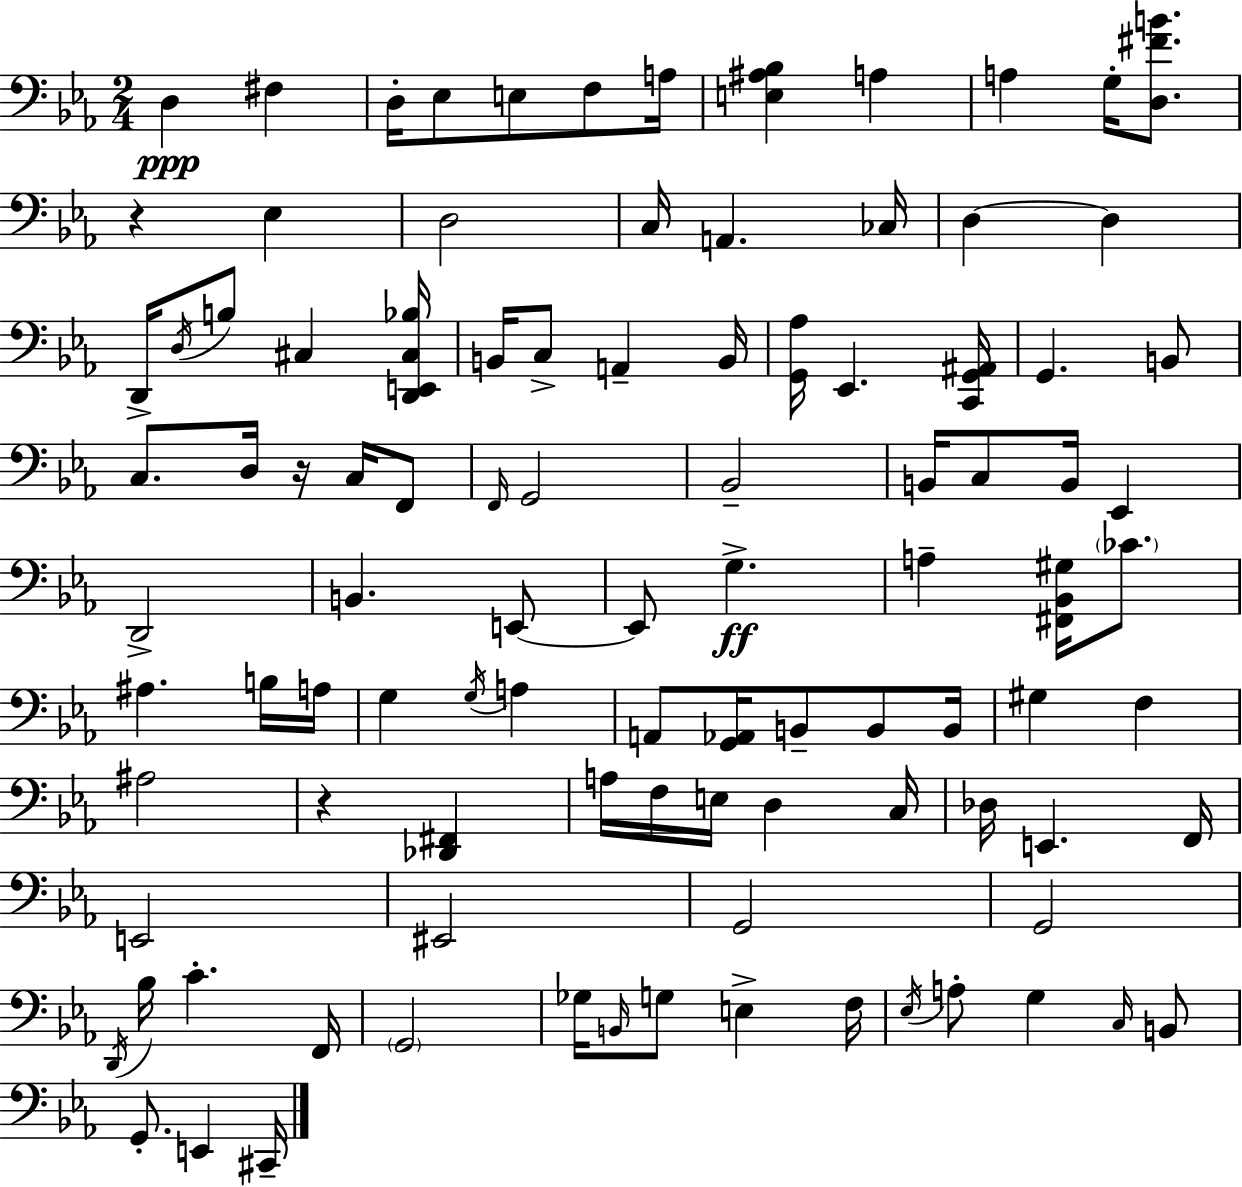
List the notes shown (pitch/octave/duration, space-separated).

D3/q F#3/q D3/s Eb3/e E3/e F3/e A3/s [E3,A#3,Bb3]/q A3/q A3/q G3/s [D3,F#4,B4]/e. R/q Eb3/q D3/h C3/s A2/q. Cb3/s D3/q D3/q D2/s {D3/s} B3/e C#3/q [D2,E2,C#3,Bb3]/s B2/s C3/e A2/q B2/s [G2,Ab3]/s Eb2/q. [C2,G2,A#2]/s G2/q. B2/e C3/e. D3/s R/s C3/s F2/e {F2/s} G2/h Bb2/h B2/s C3/e B2/s Eb2/q D2/h B2/q. E2/e E2/e G3/q. A3/q [F#2,Bb2,G#3]/s Cb4/e. A#3/q. B3/s A3/s G3/q {G3/s} A3/q A2/e [G2,Ab2]/s B2/e B2/e B2/s G#3/q F3/q A#3/h R/q [Db2,F#2]/q A3/s F3/s E3/s D3/q C3/s Db3/s E2/q. F2/s E2/h E#2/h G2/h G2/h {D2/s} Bb3/s C4/q. F2/s G2/h Gb3/s {B2/s} G3/e E3/q F3/s {Eb3/s} A3/e G3/q {C3/s} B2/e G2/e. E2/q C#2/s